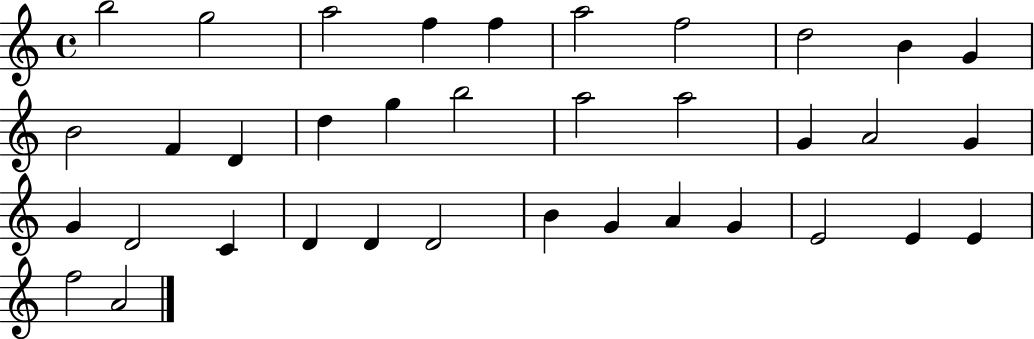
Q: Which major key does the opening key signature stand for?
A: C major